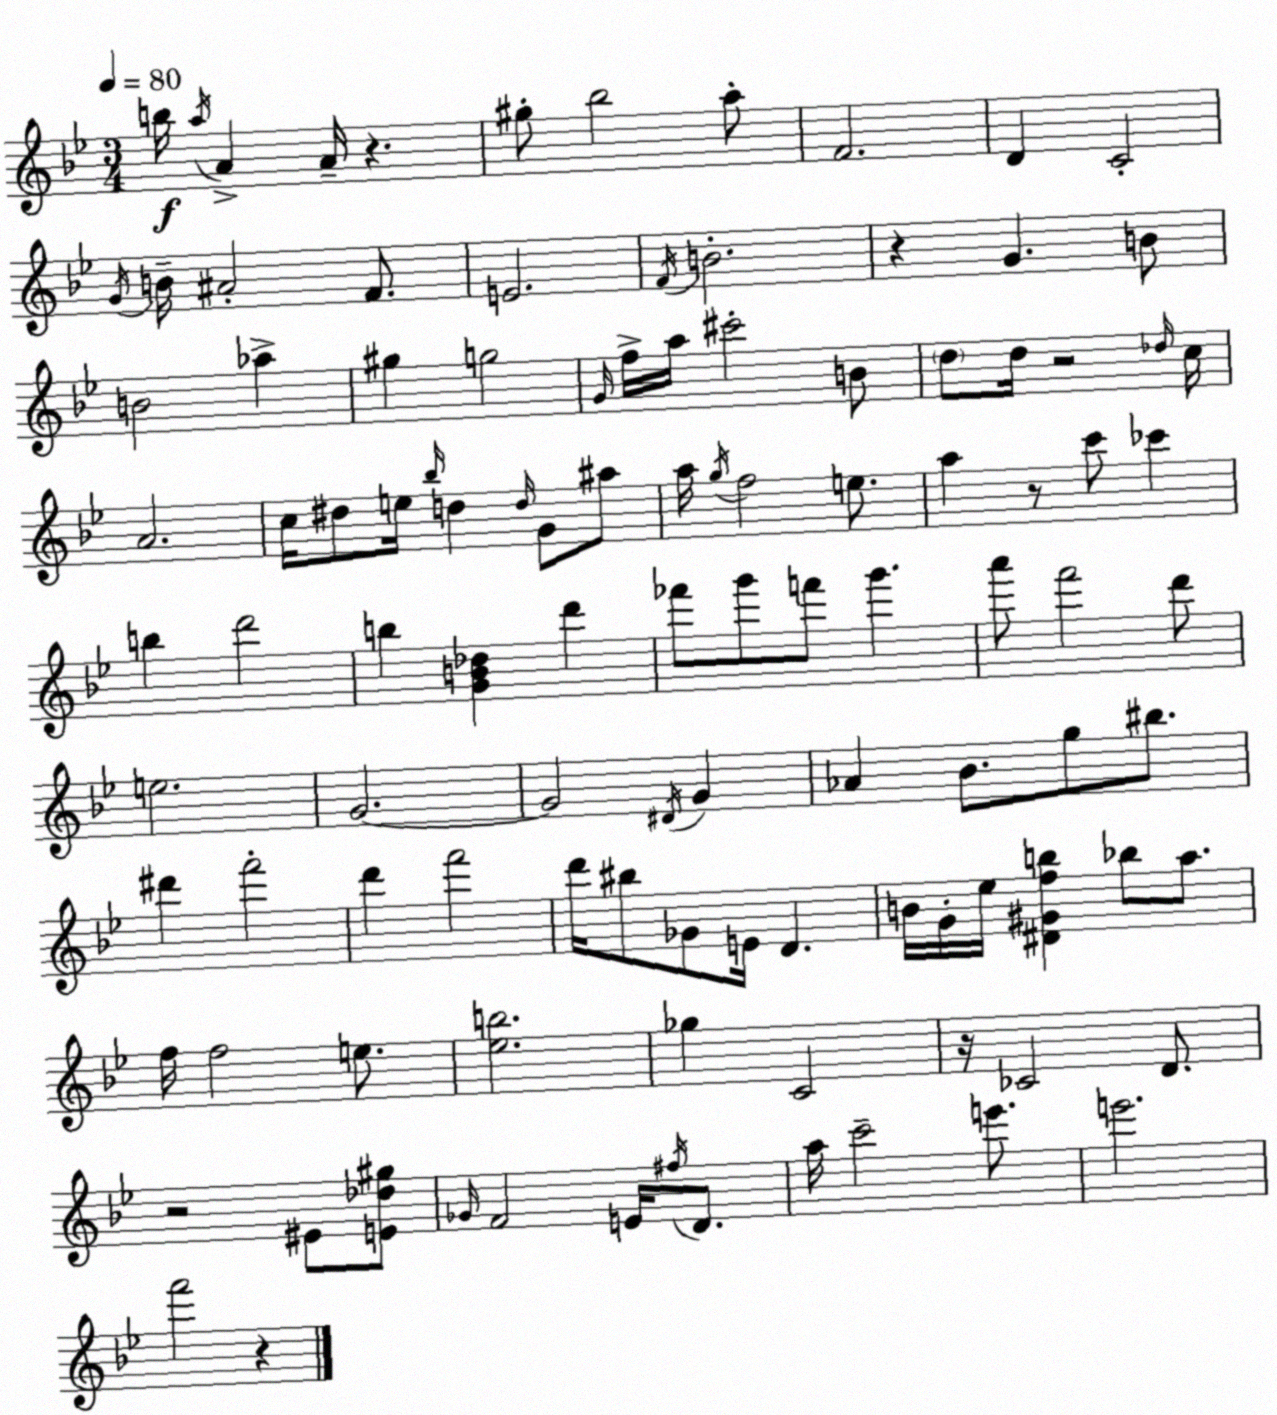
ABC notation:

X:1
T:
M:3/4
L:1/8
Q:1/4=80
K:Gm
!f!=b/2 {/a/2} !accent!A2 !tenuto!A/2 z3 | .^g b4 .a | F6 | D2 .C4 |
{/G/2} !tenuto!=B/2 .^A4 F3/2 | =E6 | {/F/2} .=B6 | z2 G3 =B |
=B4 !accent!_a2 | ^g2 =g4 | {G/2} !accent!f/2 a/2 .^c'4 =B | d d/2 z4 {_d/2} c/2 |
A6 | c/2 ^d =e/2 {b/2} =d2 {=d/2} G ^a | a/2 {/g/2} f4 =e3/2 | a2 z c' _c'2 |
=b2 d'4 | =b2 [G=B_d]2 =d'2 | _f' g' =f' g'3 | a' f'4 d' |
=e6 | G6- | G4 {/^D/2} G2 | _A2 B3/2 g ^b3/2 |
^d'2 .f'4 | d'2 f'4 | d'/2 ^b _G =E/2 D3 | =B/2 .G/2 e/2 [^D^Gf=b]2 _b a3/2 |
f/2 f4 =e3/2 | [e=b]6 | _g2 C4 | z/2 _C4 D3/2 |
z4 ^E [=E_d^g] | {_G/2} F4 =E/2 {/^f/2} D3/2 | a/2 !tenuto!c'4 =e'3/2 | =e'6 |
f'4 z2 |]